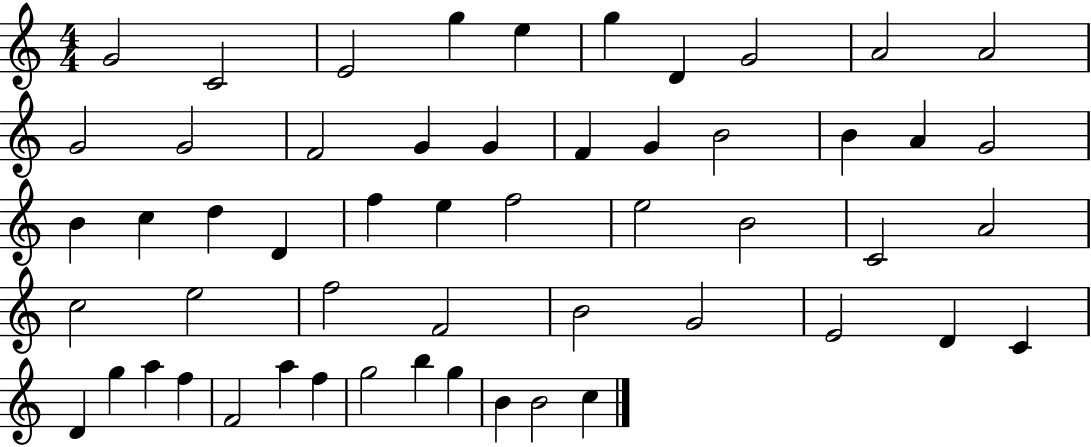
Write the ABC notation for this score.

X:1
T:
M:4/4
L:1/8
K:C
G4 C4 | E4 g2 e2 | g2 D2 G4 | A4 A4 |
G4 G4 | F4 G2 G2 | F2 G2 B4 | B2 A2 G4 |
B2 c2 d2 D2 | f2 e2 f4 | e4 B4 | C4 A4 |
c4 e4 | f4 F4 | B4 G4 | E4 D2 C2 |
D2 g2 a2 f2 | F4 a2 f2 | g4 b2 g2 | B2 B4 c2 |]